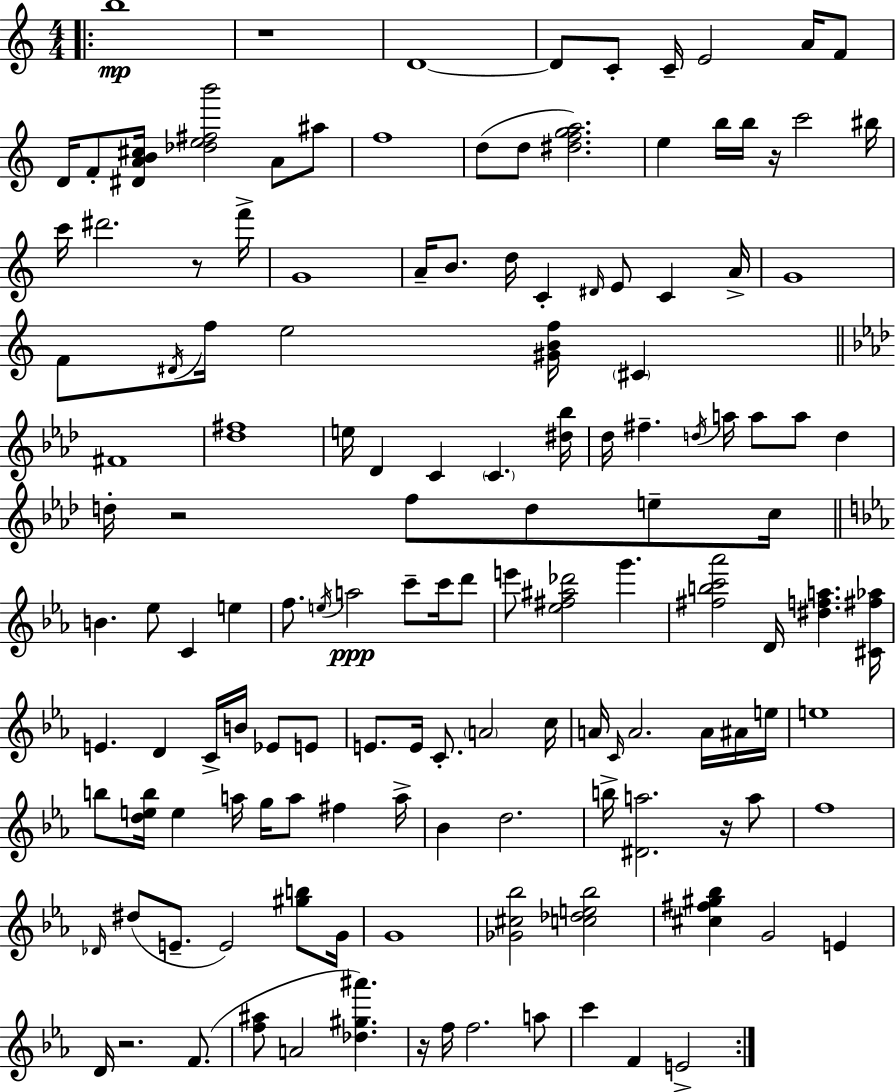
{
  \clef treble
  \numericTimeSignature
  \time 4/4
  \key a \minor
  \repeat volta 2 { \bar ".|:" b''1\mp | r1 | d'1~ | d'8 c'8-. c'16-- e'2 a'16 f'8 | \break d'16 f'8-. <dis' a' b' cis''>16 <des'' e'' fis'' b'''>2 a'8 ais''8 | f''1 | d''8( d''8 <dis'' f'' g'' a''>2.) | e''4 b''16 b''16 r16 c'''2 bis''16 | \break c'''16 dis'''2. r8 f'''16-> | g'1 | a'16-- b'8. d''16 c'4-. \grace { dis'16 } e'8 c'4 a'16-> | g'1 | \break f'8 \acciaccatura { dis'16 } f''16 e''2 <gis' b' f''>16 \parenthesize cis'4 | \bar "||" \break \key f \minor fis'1 | <des'' fis''>1 | e''16 des'4 c'4 \parenthesize c'4. <dis'' bes''>16 | des''16 fis''4.-- \acciaccatura { d''16 } a''16 a''8 a''8 d''4 | \break d''16-. r2 f''8 d''8 e''8-- c''16 | \bar "||" \break \key c \minor b'4. ees''8 c'4 e''4 | f''8. \acciaccatura { e''16 }\ppp a''2 c'''8-- c'''16 d'''8 | e'''8 <ees'' fis'' ais'' des'''>2 g'''4. | <fis'' b'' c''' aes'''>2 d'16 <dis'' f'' a''>4. <cis' fis'' aes''>16 | \break e'4. d'4 c'16-> b'16 ees'8 e'8 | e'8. e'16 c'8.-. \parenthesize a'2 c''16 | a'16 \grace { c'16 } a'2. a'16 ais'16 e''16 | e''1 | \break b''8 <d'' e'' b''>16 e''4 a''16 g''16 a''8 fis''4 a''16-> | bes'4 d''2. | b''16-> <dis' a''>2. r16 a''8 | f''1 | \break \grace { des'16 }( dis''8 e'8.-- e'2) <gis'' b''>8 g'16 | g'1 | <ges' cis'' bes''>2 <c'' des'' e'' bes''>2 | <cis'' fis'' gis'' bes''>4 g'2 e'4 | \break d'16 r2. f'8.( | <f'' ais''>8 a'2 <des'' gis'' ais'''>4.) | r16 f''16 f''2. a''8 | c'''4 f'4 e'2-> | \break }
}